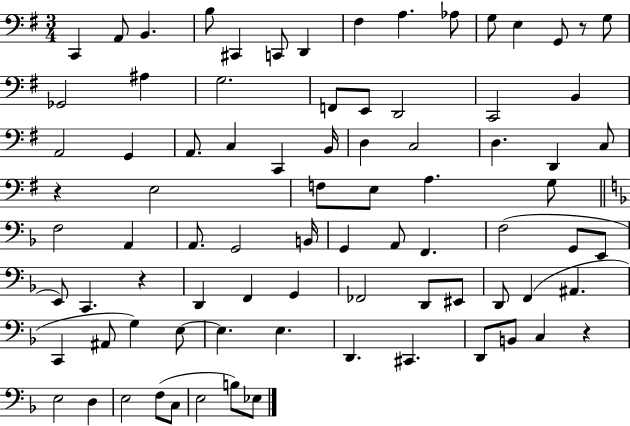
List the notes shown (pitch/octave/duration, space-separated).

C2/q A2/e B2/q. B3/e C#2/q C2/e D2/q F#3/q A3/q. Ab3/e G3/e E3/q G2/e R/e G3/e Gb2/h A#3/q G3/h. F2/e E2/e D2/h C2/h B2/q A2/h G2/q A2/e. C3/q C2/q B2/s D3/q C3/h D3/q. D2/q C3/e R/q E3/h F3/e E3/e A3/q. G3/e F3/h A2/q A2/e. G2/h B2/s G2/q A2/e F2/q. F3/h G2/e E2/e E2/e C2/q. R/q D2/q F2/q G2/q Fb2/h D2/e E#2/e D2/e F2/q A#2/q. C2/q A#2/e G3/q E3/e E3/q. E3/q. D2/q. C#2/q. D2/e B2/e C3/q R/q E3/h D3/q E3/h F3/e C3/e E3/h B3/e Eb3/e